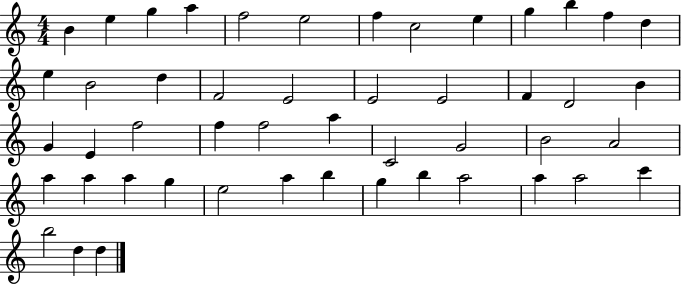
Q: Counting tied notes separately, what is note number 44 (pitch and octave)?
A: A5